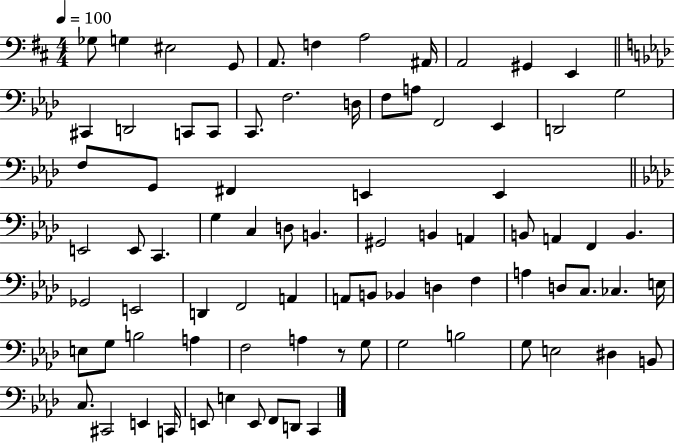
X:1
T:
M:4/4
L:1/8
Q:1/4=100
K:D clef=bass
_G, =G,2 ^E,4 =G,, | A,,3/2 =F,2 A,4 ^A,,/2 | A,,4 ^G,,2 E,,2 ||
K:Ab clef=bass
^C,,2 =D,,4 =C,, =C,, | C,,3/2 F,6 =D,/2 | F, =A, F,,4 E,,2 | =D,,4 G,4 |
F, G,, ^F,,2 =E,,2 =E,,2 ||
K:Ab clef=bass
=E,,4 =E,, C,,3 | G,2 C,2 =D, =B,,3 | ^G,,4 =B,,2 =A,,2 | =B,, =A,,2 F,,2 =B,,3 |
_G,,4 =E,,4 | =D,,2 F,,4 =A,,2 | =A,, =B,, _B,,2 =D,2 F,2 | =A,2 =D, C,3/2 _C,3 =E,/2 |
=E, G, =B,4 =A,2 | F,4 =A,2 z G, | G,4 =B,4 | G, =E,4 ^D,2 =B,, |
C,3/2 ^C,,4 =E,,2 =C,,/2 | =E,, =E,2 =E,, F,, =D,, C,,2 |]